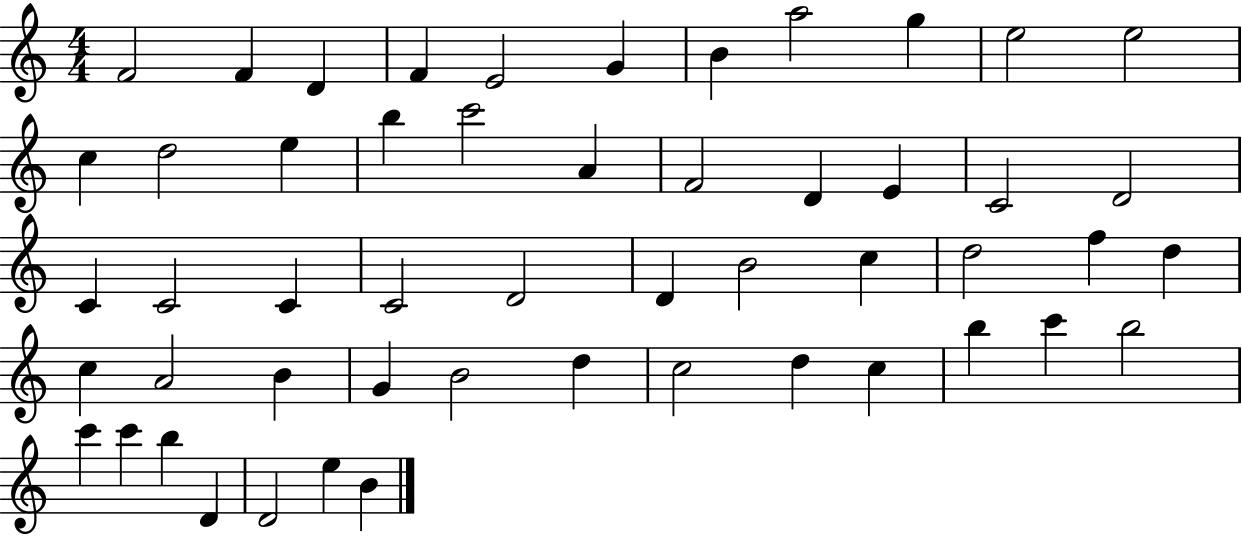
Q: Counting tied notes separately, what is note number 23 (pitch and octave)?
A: C4